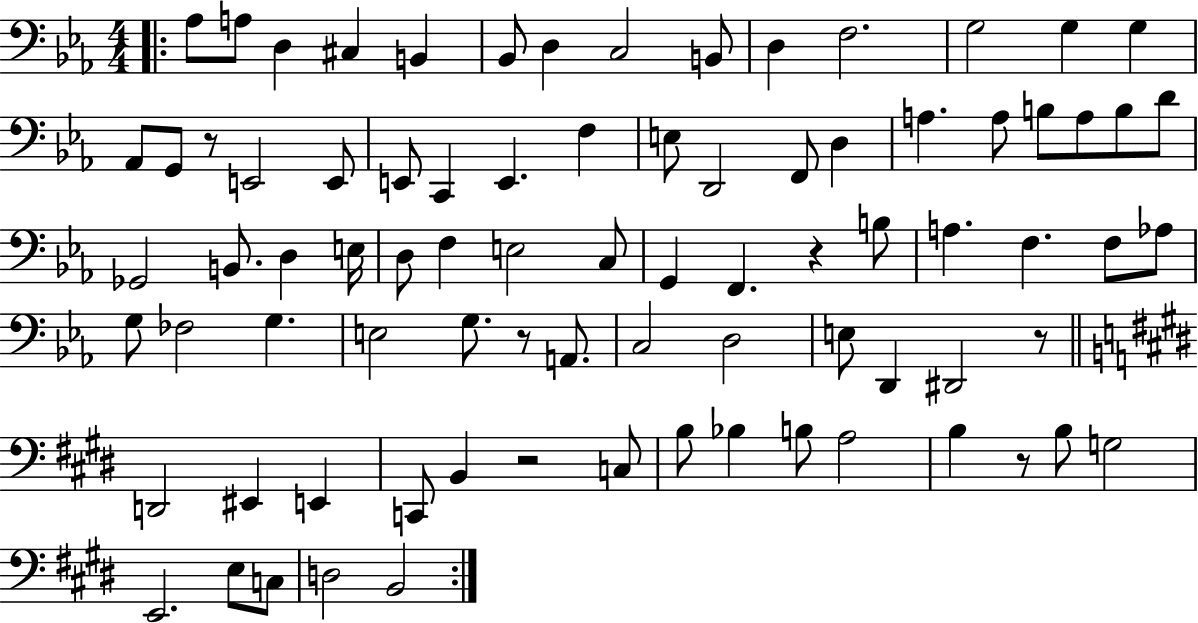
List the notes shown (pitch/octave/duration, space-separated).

Ab3/e A3/e D3/q C#3/q B2/q Bb2/e D3/q C3/h B2/e D3/q F3/h. G3/h G3/q G3/q Ab2/e G2/e R/e E2/h E2/e E2/e C2/q E2/q. F3/q E3/e D2/h F2/e D3/q A3/q. A3/e B3/e A3/e B3/e D4/e Gb2/h B2/e. D3/q E3/s D3/e F3/q E3/h C3/e G2/q F2/q. R/q B3/e A3/q. F3/q. F3/e Ab3/e G3/e Fb3/h G3/q. E3/h G3/e. R/e A2/e. C3/h D3/h E3/e D2/q D#2/h R/e D2/h E#2/q E2/q C2/e B2/q R/h C3/e B3/e Bb3/q B3/e A3/h B3/q R/e B3/e G3/h E2/h. E3/e C3/e D3/h B2/h